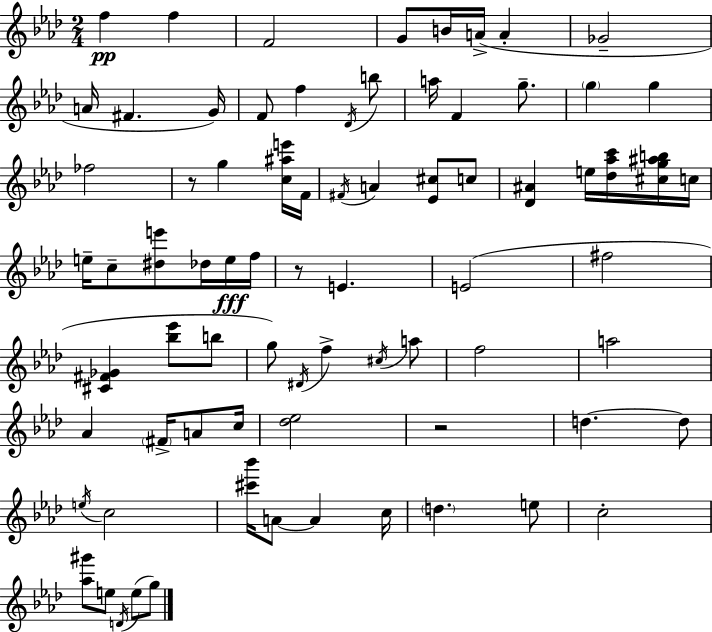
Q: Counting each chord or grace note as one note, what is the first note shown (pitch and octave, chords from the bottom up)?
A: F5